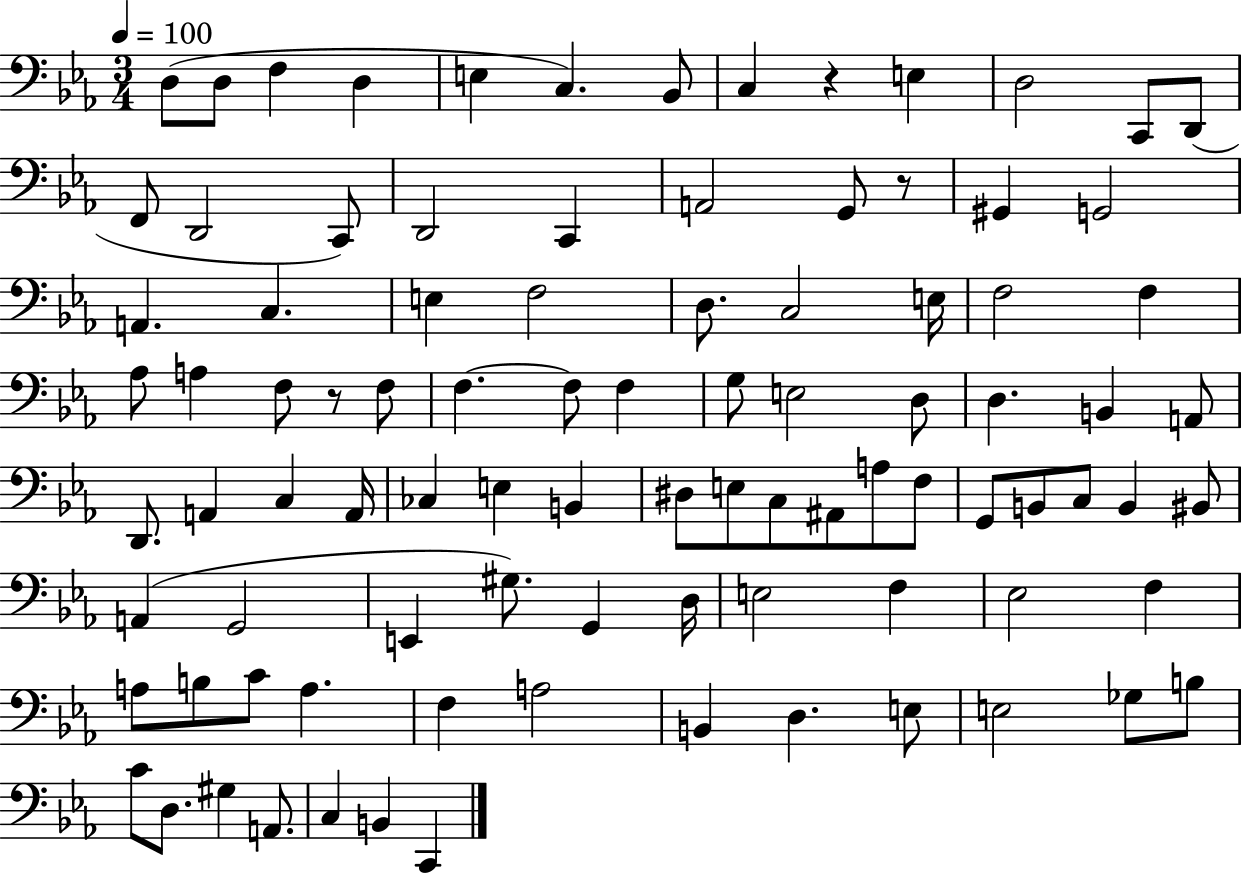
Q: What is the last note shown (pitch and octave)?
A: C2